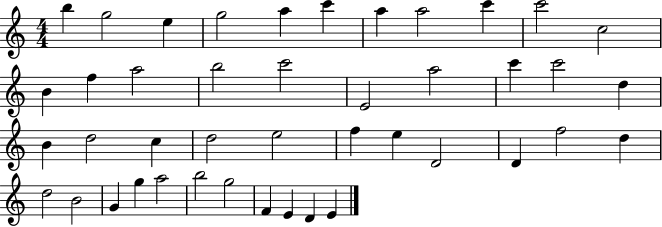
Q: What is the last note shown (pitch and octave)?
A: E4